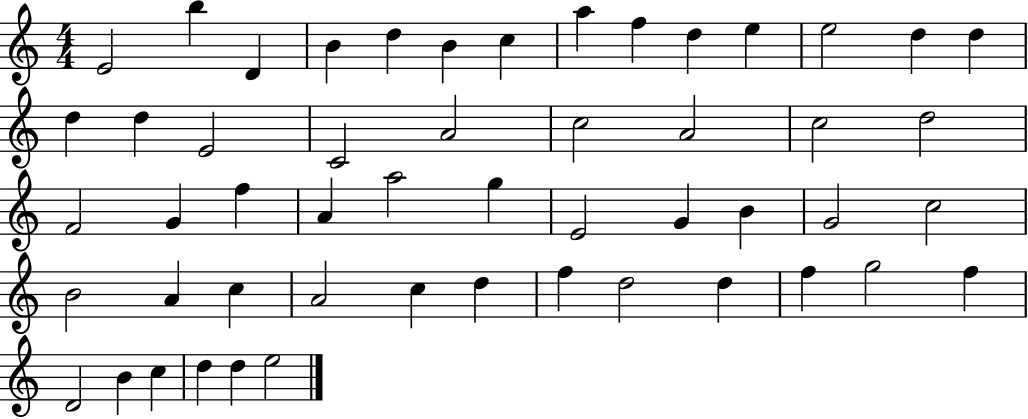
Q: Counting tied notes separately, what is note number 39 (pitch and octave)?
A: C5